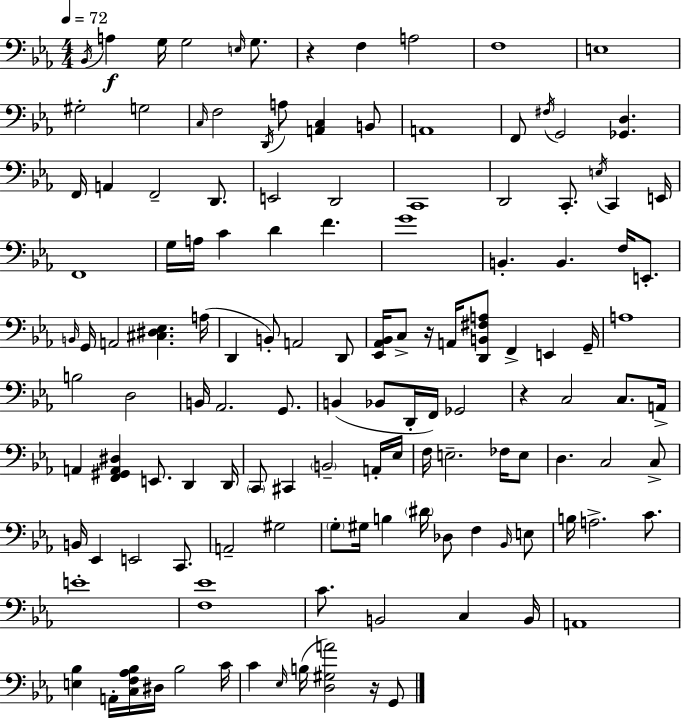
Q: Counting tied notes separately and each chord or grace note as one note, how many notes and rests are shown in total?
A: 132